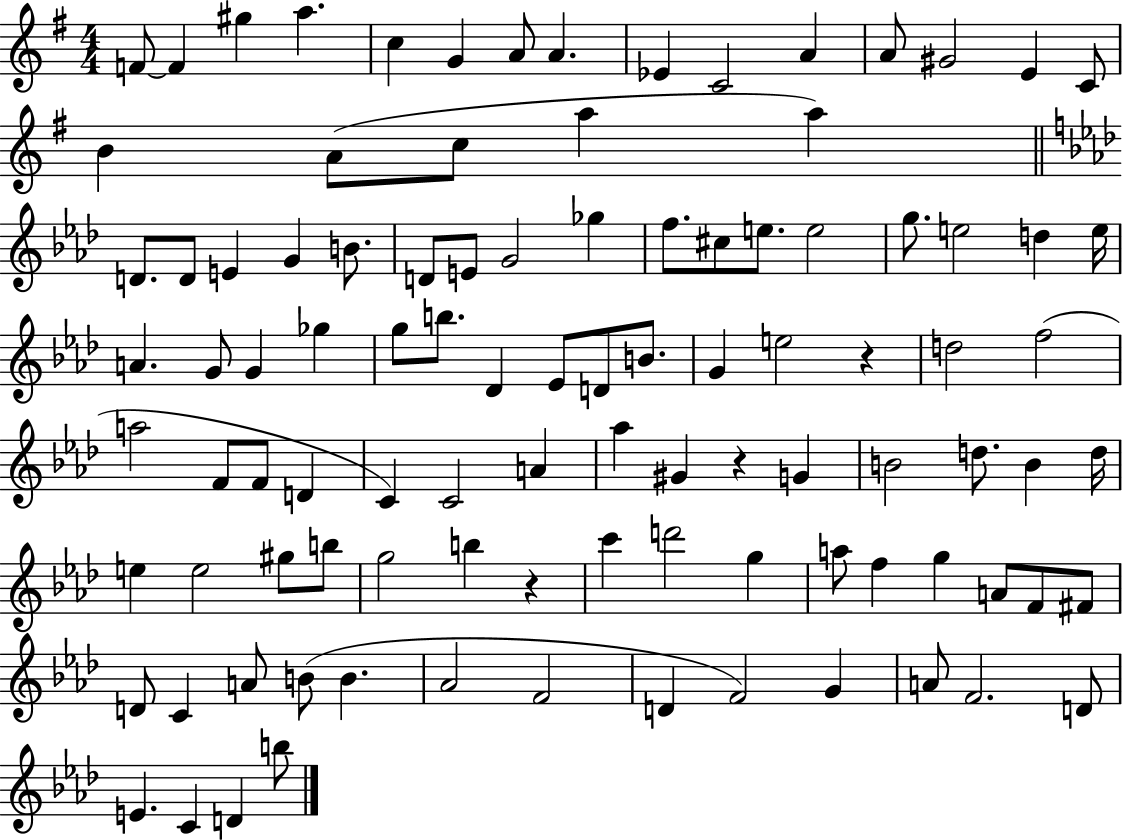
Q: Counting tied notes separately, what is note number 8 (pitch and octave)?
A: A4